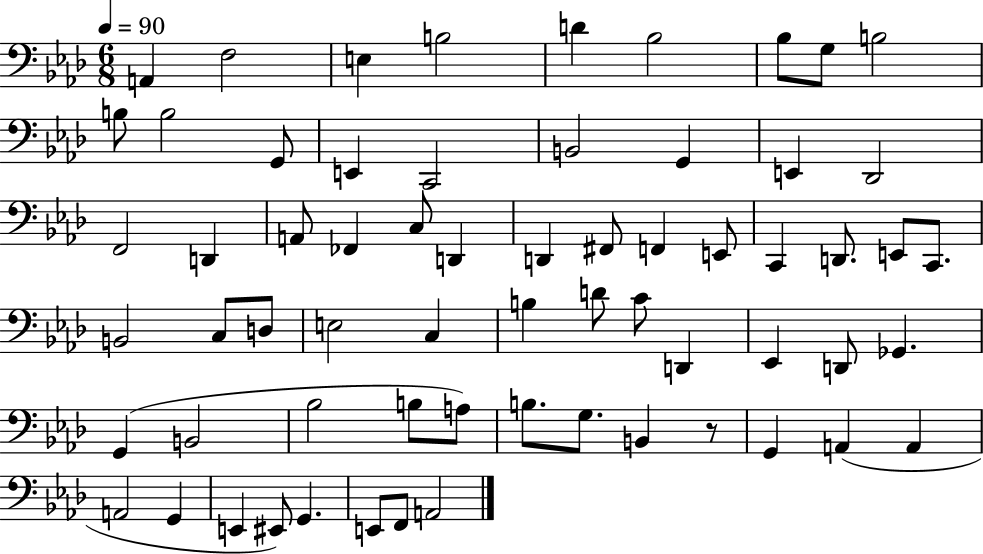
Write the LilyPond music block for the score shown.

{
  \clef bass
  \numericTimeSignature
  \time 6/8
  \key aes \major
  \tempo 4 = 90
  a,4 f2 | e4 b2 | d'4 bes2 | bes8 g8 b2 | \break b8 b2 g,8 | e,4 c,2 | b,2 g,4 | e,4 des,2 | \break f,2 d,4 | a,8 fes,4 c8 d,4 | d,4 fis,8 f,4 e,8 | c,4 d,8. e,8 c,8. | \break b,2 c8 d8 | e2 c4 | b4 d'8 c'8 d,4 | ees,4 d,8 ges,4. | \break g,4( b,2 | bes2 b8 a8) | b8. g8. b,4 r8 | g,4 a,4( a,4 | \break a,2 g,4 | e,4 eis,8) g,4. | e,8 f,8 a,2 | \bar "|."
}